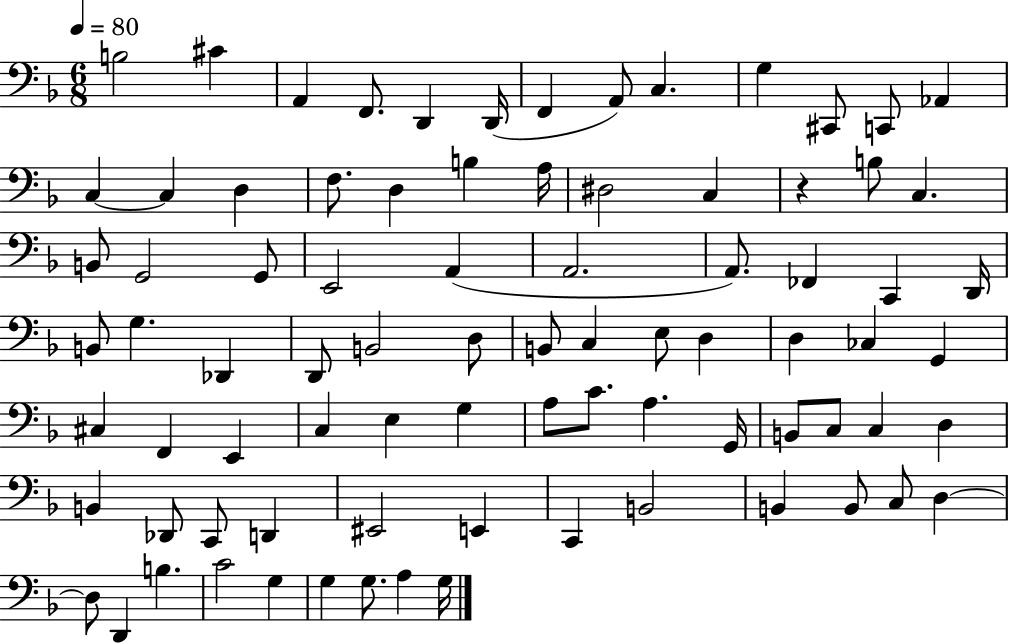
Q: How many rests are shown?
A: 1